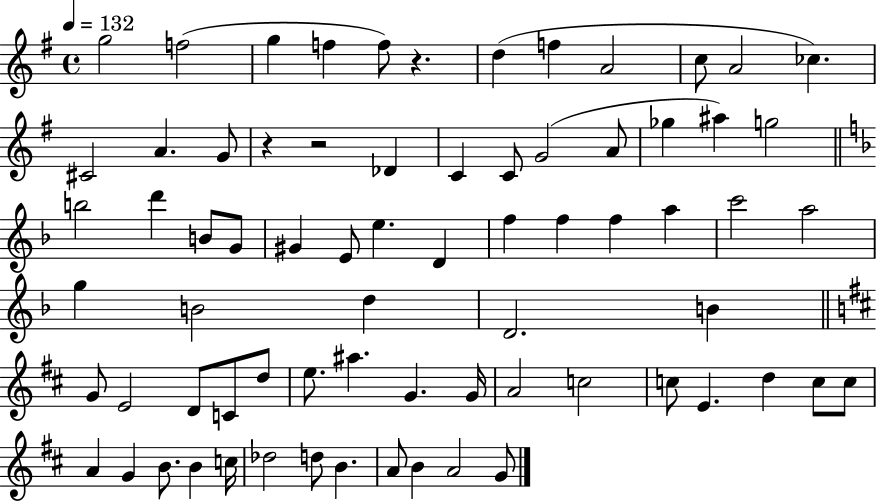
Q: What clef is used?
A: treble